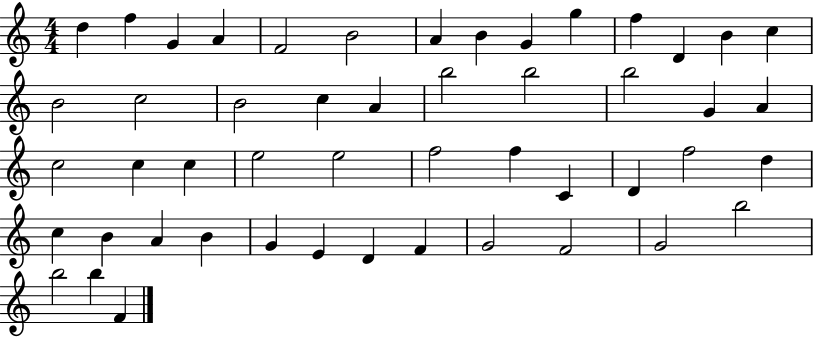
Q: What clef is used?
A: treble